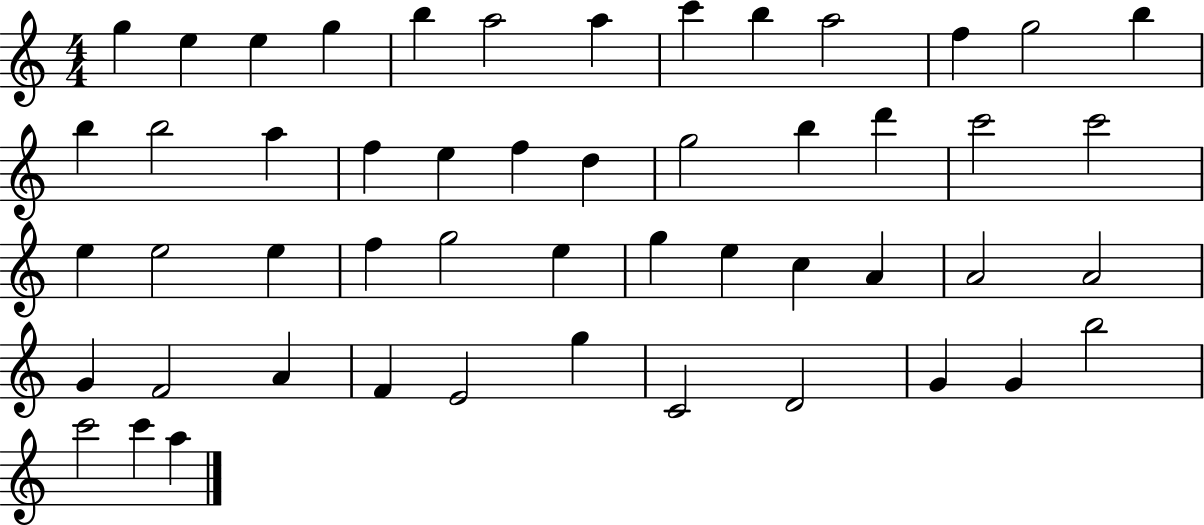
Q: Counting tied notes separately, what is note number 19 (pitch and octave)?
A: F5